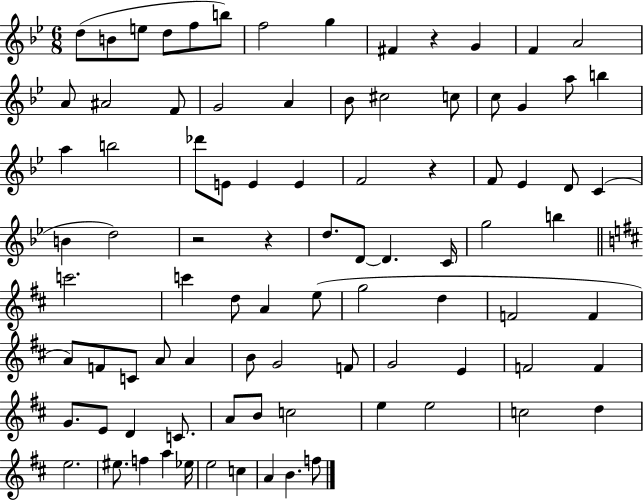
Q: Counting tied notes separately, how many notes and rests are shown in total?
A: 89